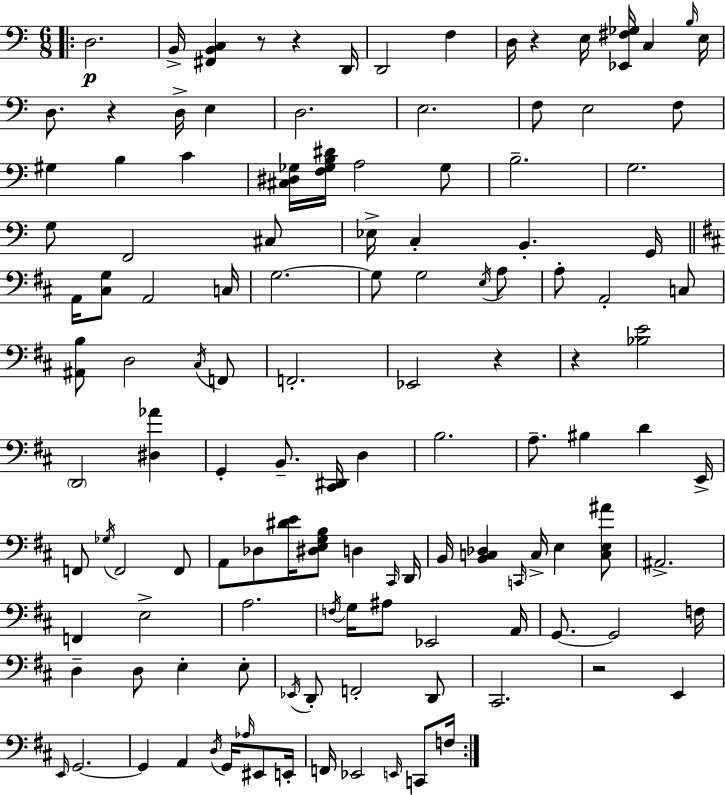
X:1
T:
M:6/8
L:1/8
K:C clef=bass
|: !p!D,6 | !accent!B,,/2 [^F,,B,,C,]2 z z2 D,,/2 | D,,4 F,2 | D,/2 z2 E,/2 [_E,,^F,_G,]/2 C,2 {B,/2} =E,/2 |
D,3/2 z2 !accent!D,/2 E,2 | D,6 | E,6 | F, E,4 F, |
^G,2 B,2 C2 | [^C,^D,_G,]/2 [F,_G,B,^D]/2 A,4 _G, | !tenuto!B,6 | G,6 |
G, F,,4 ^C, | !accent!_E,/2 .C,2 .B,,3 G,,/2 ||
K:Bm clef=bass
A,,/2 [C,G,] A,,4 =C,/2 | G,6- | G, G,4 {/E,/2} A, | .A, .A,,4 =C, |
[^A,,B,] D,4 {/C,/2} =F,, | .=F,,6 | _E,,4 z2 | z2 [_B,E]4 |
D,,4 [^D,_A]2 | .G,,2 !tenuto!B,,3/2 [C,,^D,,]/2 =D,2 | B,6 | !tenuto!A,3/2 ^B,2 D2 !accent!E,,/2 |
=F,, {/_G,/2} =F,,4 =F,, | A,, _D, [^DE]/2 [^D,E,G,B,] =D,2 {C,,/2} =D,,/2 | B,,/2 [B,,=C,_D,]2 {=C,,/2} !accent!=C,/2 E,2 [=C,E,^A] | !accent!^A,,6 |
=F,,2 !accent!E,4 | A,6 | {/=F,/2} G,/2 ^A, _E,,4 =A,,/2 | G,,3/2- G,,4 =F,/2 |
!tenuto!D,2 D, .E,2 .E, | {/_E,,/2} .D,, .=F,,4 D,, | C,,6 | z4 E,,2 |
{E,,/2} G,,6- | G,,2 A,,2 {/D,/2} G,,/2 {_A,/2} ^E,, .=E,,/2 | =F,,/2 _E,,4 {=E,,/2} =C,, =F,/2 :|